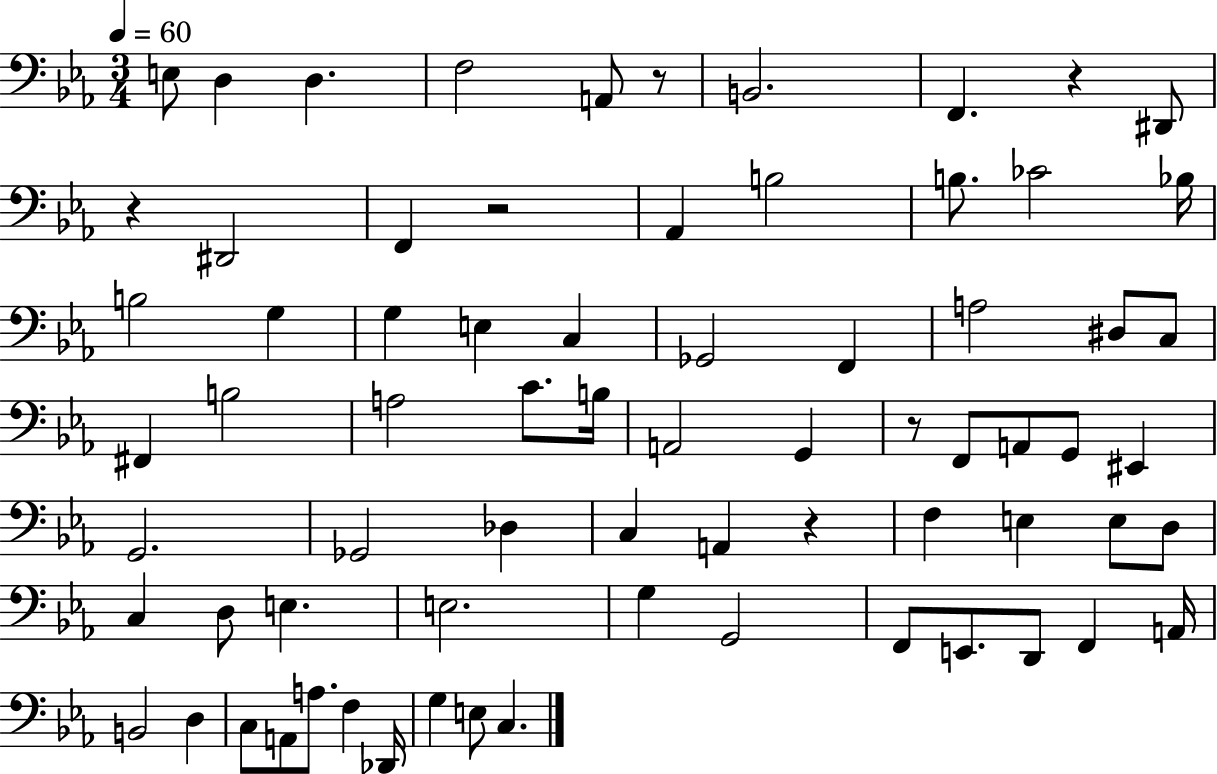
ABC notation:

X:1
T:
M:3/4
L:1/8
Q:1/4=60
K:Eb clef=bass
=E, D,2 D,3 | F,4 =A,, z | =B,,6 | F,,3 z2 ^D,, |
z2 ^D,,4 | F,,2 z4 | A,,2 =B,4 | =B,3/2 _C4 _B,/2 |
=B,4 G,2 | G,2 =E,2 C,2 | _G,,4 F,,2 | =A,4 ^D, C, |
^F,,2 =B,4 | =A,4 C3/2 =B,/2 | =A,,4 G,,2 | z F,, =A,, G,, ^E,,2 |
G,,6 | _G,,4 _D,2 | C,2 =A,,2 z2 | F,2 =E,2 =E, D, |
C,2 D, =E,3 | =E,6 | G,2 G,,4 | F,, =E,,3/2 D,, F,,2 =A,,/2 |
=B,,4 D,2 | C, =A,, =A,3/2 F,2 _D,,/2 | G,2 =E, C,3 |]